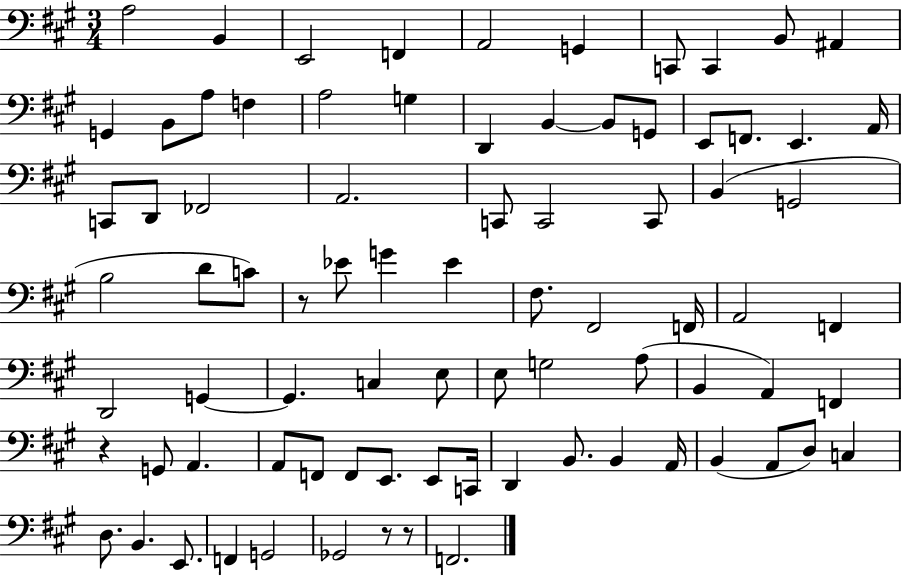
{
  \clef bass
  \numericTimeSignature
  \time 3/4
  \key a \major
  a2 b,4 | e,2 f,4 | a,2 g,4 | c,8 c,4 b,8 ais,4 | \break g,4 b,8 a8 f4 | a2 g4 | d,4 b,4~ b,8 g,8 | e,8 f,8. e,4. a,16 | \break c,8 d,8 fes,2 | a,2. | c,8 c,2 c,8 | b,4( g,2 | \break b2 d'8 c'8) | r8 ees'8 g'4 ees'4 | fis8. fis,2 f,16 | a,2 f,4 | \break d,2 g,4~ | g,4. c4 e8 | e8 g2 a8( | b,4 a,4) f,4 | \break r4 g,8 a,4. | a,8 f,8 f,8 e,8. e,8 c,16 | d,4 b,8. b,4 a,16 | b,4( a,8 d8) c4 | \break d8. b,4. e,8. | f,4 g,2 | ges,2 r8 r8 | f,2. | \break \bar "|."
}